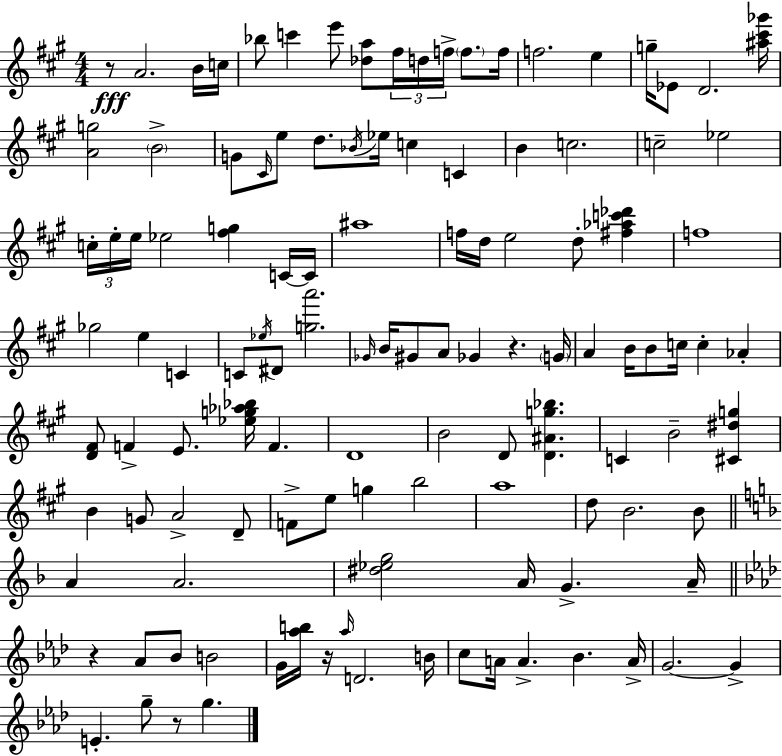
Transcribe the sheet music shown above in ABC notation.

X:1
T:
M:4/4
L:1/8
K:A
!fff!z A6 B/2 =c/2 | _b =c'2 e' [_da] (3f/2 =d/2 !accent!=f/2 =f3/2 =f/2 | =f6 e2 | !tenuto!=g/2 _E D6 [^ac'_g']/2 |
[A=g]4 !accent!B4 | =G {C/2} e d3/2 {/_B/2} _e/2 =c2 =C2 | B2 =c6 | !tenuto!=c4 _e4 |
(3.=c/2 .e/2 e/2 _e4 [f=g]2 =C/2- =C/2 | ^a8 | =f/2 d/2 e4 .d [^f_a=c'_d']2 | =f8 |
_g4 e2 =C2 | =C {/_e/2} ^D [=ga']6 | {_G/2} B/2 ^G A _G2 z3 =G/2 | A2 B/2 B =c/2 .=c2 ._A2 |
[DF] !accent!=F2 E3/2 [_e=g_a_b]/2 =F3 | D8 | B4 D [D^A=g_b]3 | =C2 !tenuto!B4 [^C^d=g]2 |
B2 =G !accent!A4 !tenuto!D | !accent!=F e =g2 b4 | a8 | d B6 B ||
K:F
A2 A6 | [^d_eg]4 A/2 !accent!G3 !tenuto!A/2 ||
K:Fm
z2 A B =B4 | G/2 [a=b]/2 z/2 {a/2} =D6 =B/2 | c =A/2 !accent!=A3 B3 !accent!=A/2 | G6- !accent!G2 |
.=E3 !tenuto!g z g3 |]